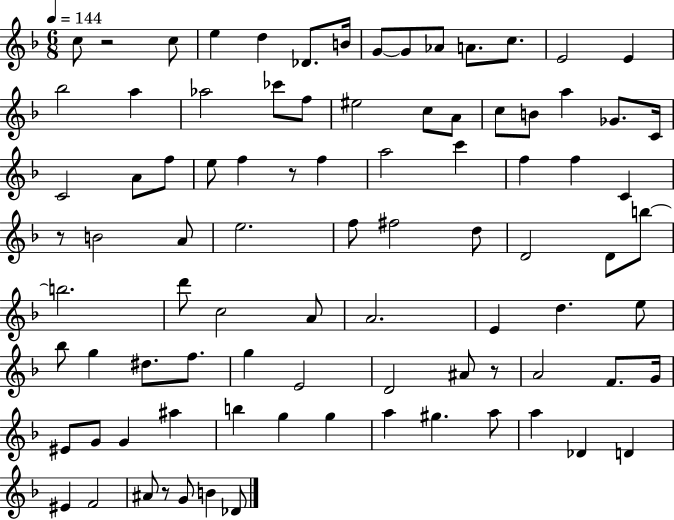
{
  \clef treble
  \numericTimeSignature
  \time 6/8
  \key f \major
  \tempo 4 = 144
  c''8 r2 c''8 | e''4 d''4 des'8. b'16 | g'8~ g'8 aes'8 a'8. c''8. | e'2 e'4 | \break bes''2 a''4 | aes''2 ces'''8 f''8 | eis''2 c''8 a'8 | c''8 b'8 a''4 ges'8. c'16 | \break c'2 a'8 f''8 | e''8 f''4 r8 f''4 | a''2 c'''4 | f''4 f''4 c'4 | \break r8 b'2 a'8 | e''2. | f''8 fis''2 d''8 | d'2 d'8 b''8~ | \break b''2. | d'''8 c''2 a'8 | a'2. | e'4 d''4. e''8 | \break bes''8 g''4 dis''8. f''8. | g''4 e'2 | d'2 ais'8 r8 | a'2 f'8. g'16 | \break eis'8 g'8 g'4 ais''4 | b''4 g''4 g''4 | a''4 gis''4. a''8 | a''4 des'4 d'4 | \break eis'4 f'2 | ais'8 r8 g'8 b'4 des'8 | \bar "|."
}